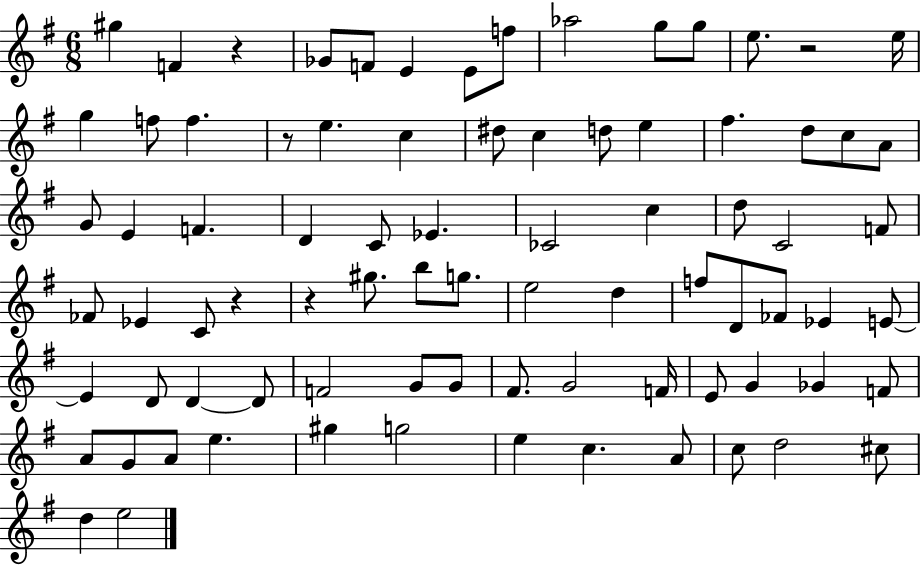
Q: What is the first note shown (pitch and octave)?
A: G#5